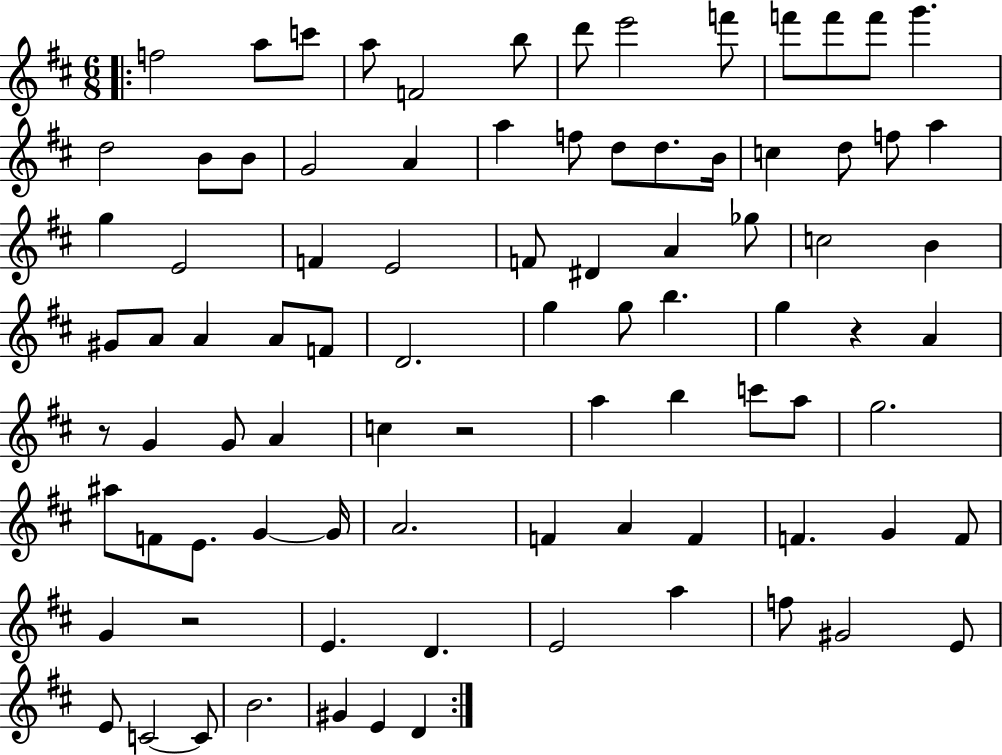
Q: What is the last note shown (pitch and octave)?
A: D4